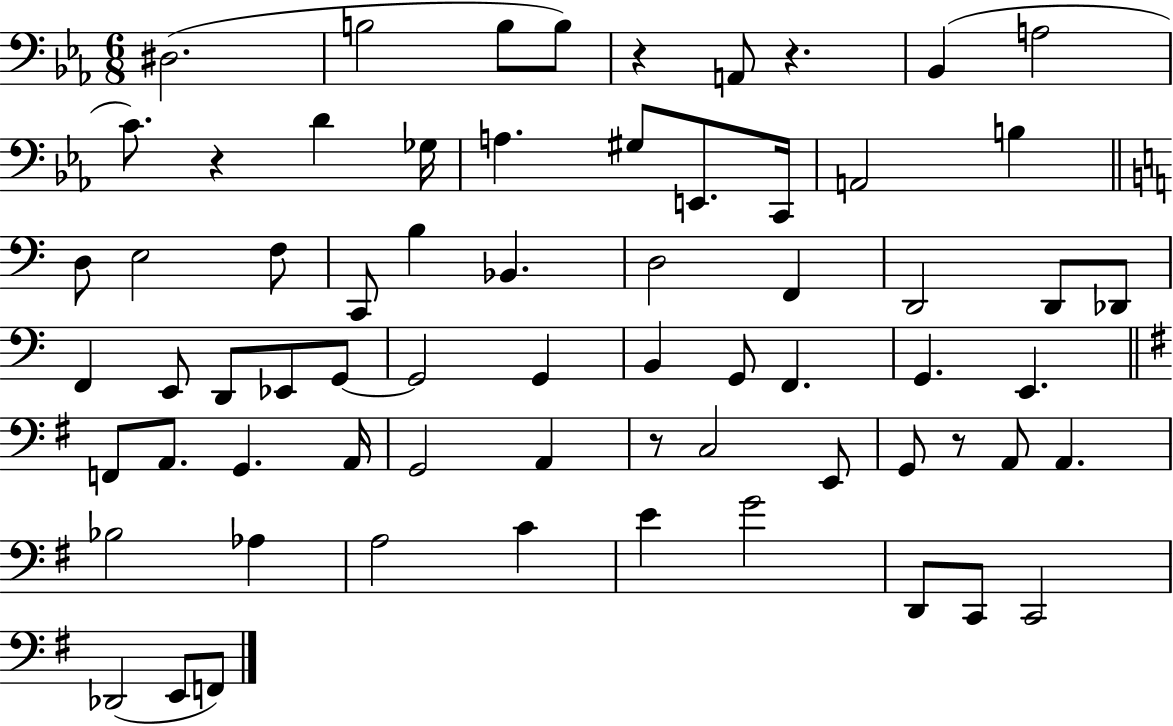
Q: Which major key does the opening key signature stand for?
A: Eb major